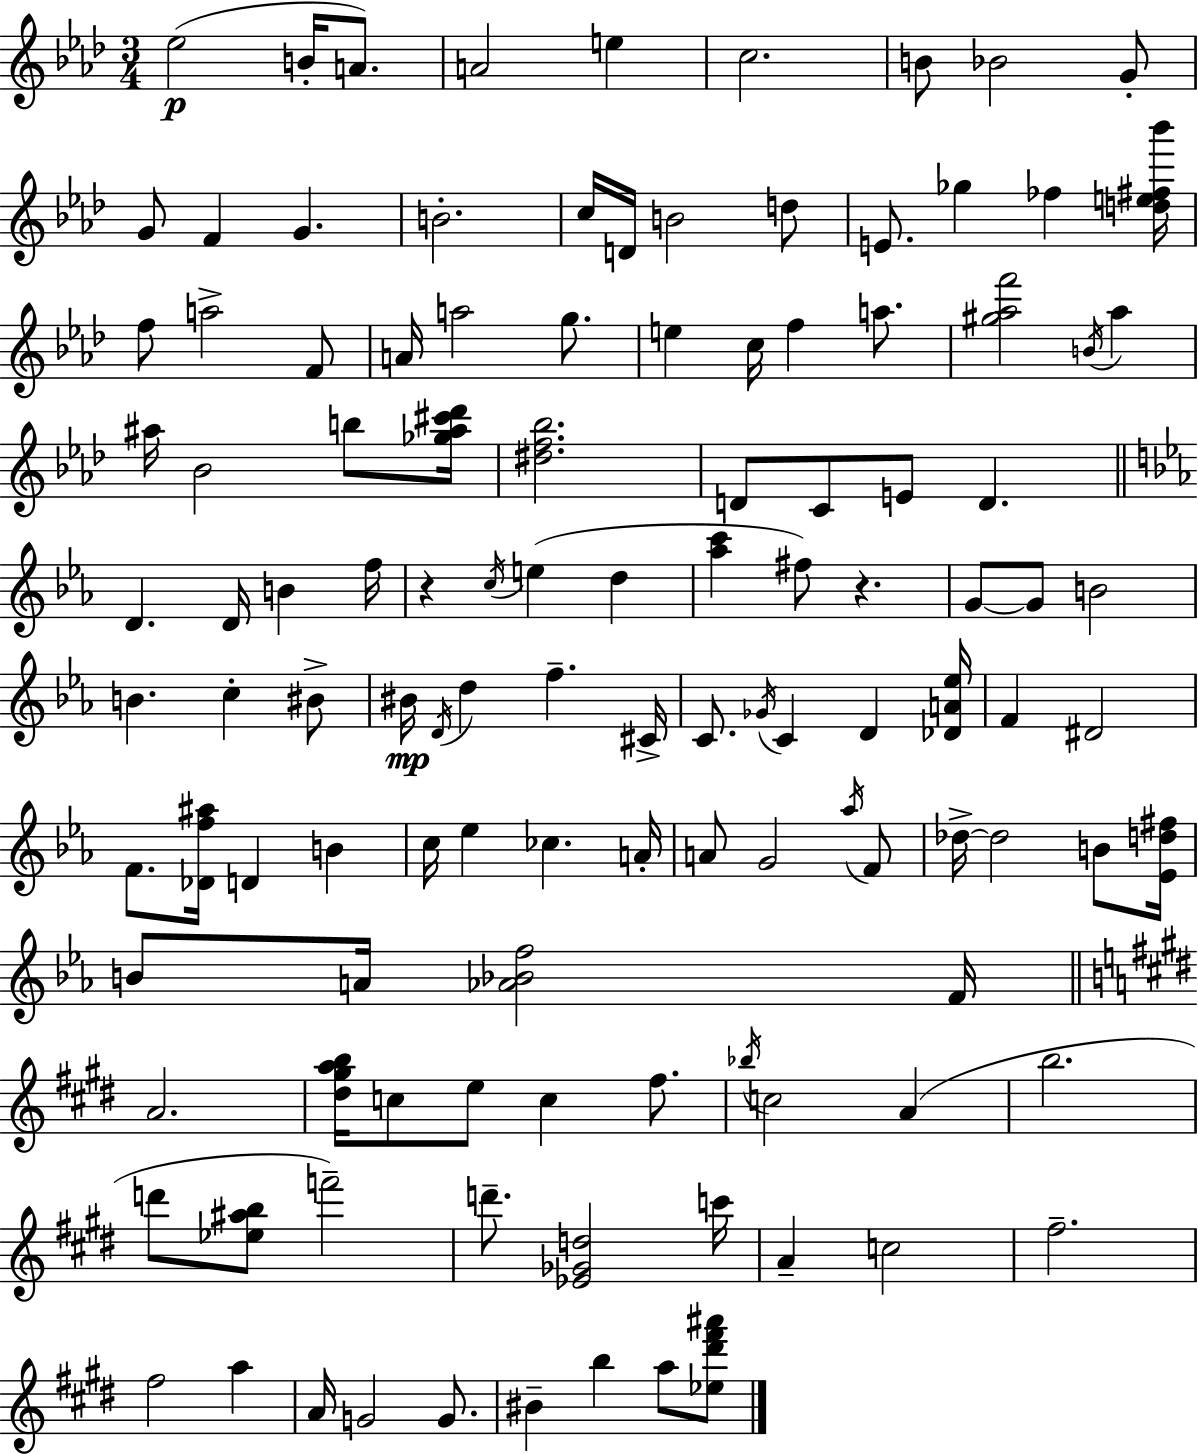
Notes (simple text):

Eb5/h B4/s A4/e. A4/h E5/q C5/h. B4/e Bb4/h G4/e G4/e F4/q G4/q. B4/h. C5/s D4/s B4/h D5/e E4/e. Gb5/q Fb5/q [D5,E5,F#5,Bb6]/s F5/e A5/h F4/e A4/s A5/h G5/e. E5/q C5/s F5/q A5/e. [G#5,Ab5,F6]/h {B4/s} Ab5/q A#5/s Bb4/h B5/e [Gb5,A#5,C#6,Db6]/s [D#5,F5,Bb5]/h. D4/e C4/e E4/e D4/q. D4/q. D4/s B4/q F5/s R/q {C5/s} E5/q D5/q [Ab5,C6]/q F#5/e R/q. G4/e G4/e B4/h B4/q. C5/q B#4/e B#4/s {D4/s} D5/q F5/q. C#4/s C4/e. {Gb4/s} C4/q D4/q [Db4,A4,Eb5]/s F4/q D#4/h F4/e. [Db4,F5,A#5]/s D4/q B4/q C5/s Eb5/q Cb5/q. A4/s A4/e G4/h {Ab5/s} F4/e Db5/s Db5/h B4/e [Eb4,D5,F#5]/s B4/e A4/s [Ab4,Bb4,F5]/h F4/s A4/h. [D#5,G#5,A5,B5]/s C5/e E5/e C5/q F#5/e. {Bb5/s} C5/h A4/q B5/h. D6/e [Eb5,A#5,B5]/e F6/h D6/e. [Eb4,Gb4,D5]/h C6/s A4/q C5/h F#5/h. F#5/h A5/q A4/s G4/h G4/e. B#4/q B5/q A5/e [Eb5,D#6,F#6,A#6]/e